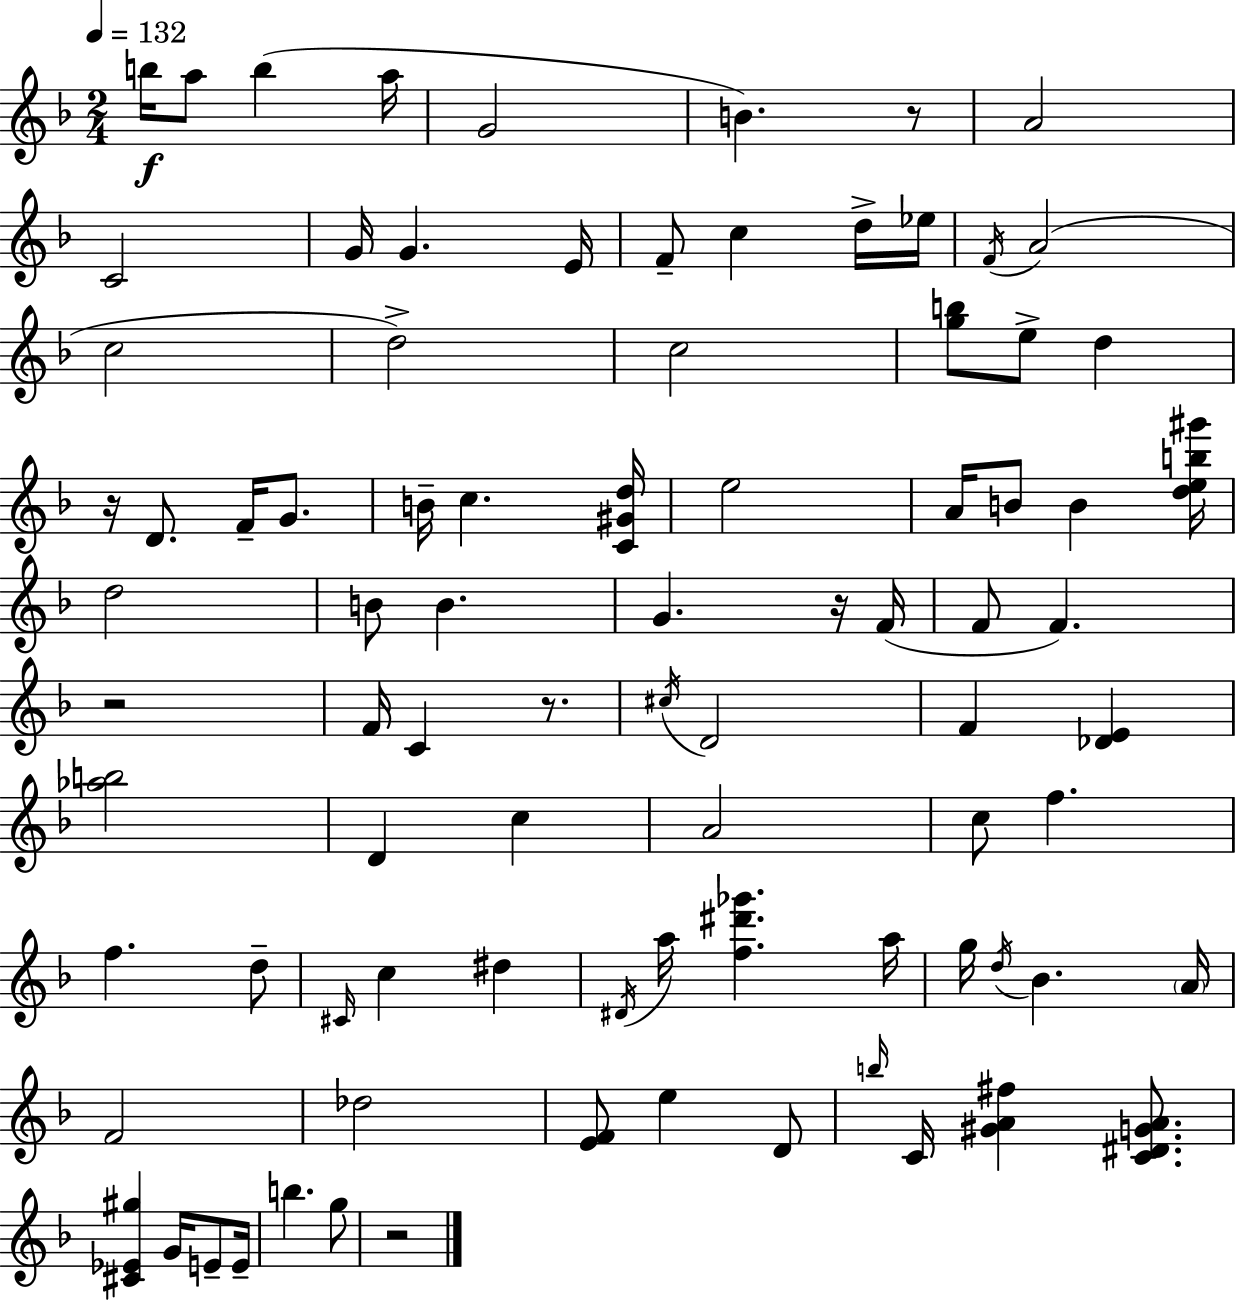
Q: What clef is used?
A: treble